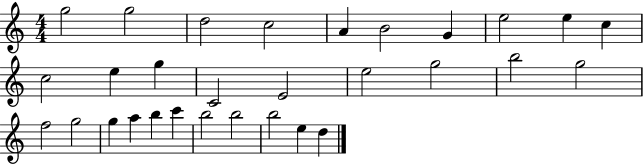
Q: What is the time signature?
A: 4/4